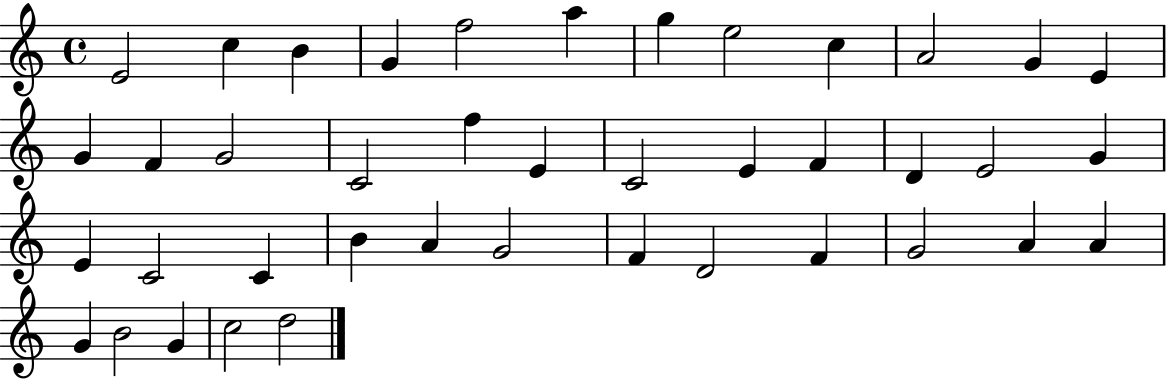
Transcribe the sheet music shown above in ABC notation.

X:1
T:
M:C
L:1/8
K:C
E4 c2 B2 | G2 f4 a2 | g2 e4 c2 | A4 G2 E2 |
G2 F2 G4 | C4 f2 E2 | C4 E2 F2 | D2 E4 G2 |
E2 C4 C2 | B2 A2 G4 | F2 D4 F2 | G4 A2 A2 |
G2 B4 G2 | c4 d4 |]